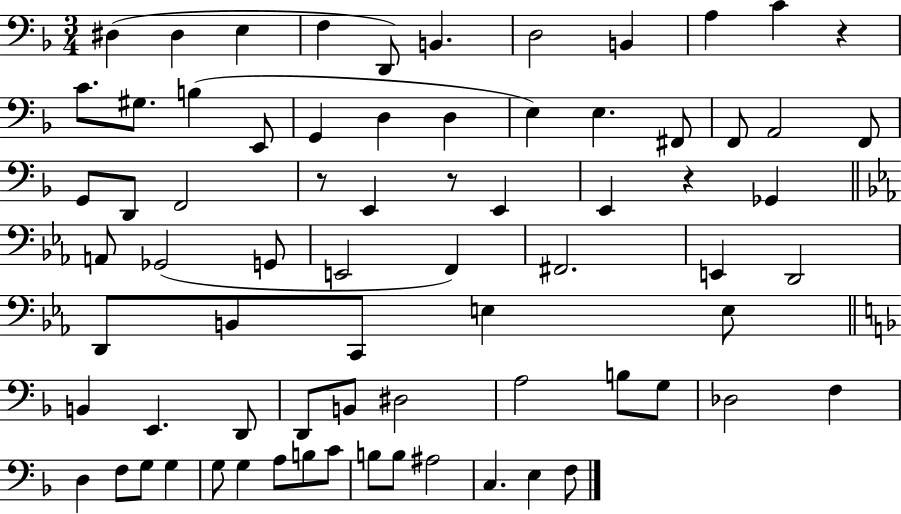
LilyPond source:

{
  \clef bass
  \numericTimeSignature
  \time 3/4
  \key f \major
  dis4( dis4 e4 | f4 d,8) b,4. | d2 b,4 | a4 c'4 r4 | \break c'8. gis8. b4( e,8 | g,4 d4 d4 | e4) e4. fis,8 | f,8 a,2 f,8 | \break g,8 d,8 f,2 | r8 e,4 r8 e,4 | e,4 r4 ges,4 | \bar "||" \break \key ees \major a,8 ges,2( g,8 | e,2 f,4) | fis,2. | e,4 d,2 | \break d,8 b,8 c,8 e4 e8 | \bar "||" \break \key f \major b,4 e,4. d,8 | d,8 b,8 dis2 | a2 b8 g8 | des2 f4 | \break d4 f8 g8 g4 | g8 g4 a8 b8 c'8 | b8 b8 ais2 | c4. e4 f8 | \break \bar "|."
}